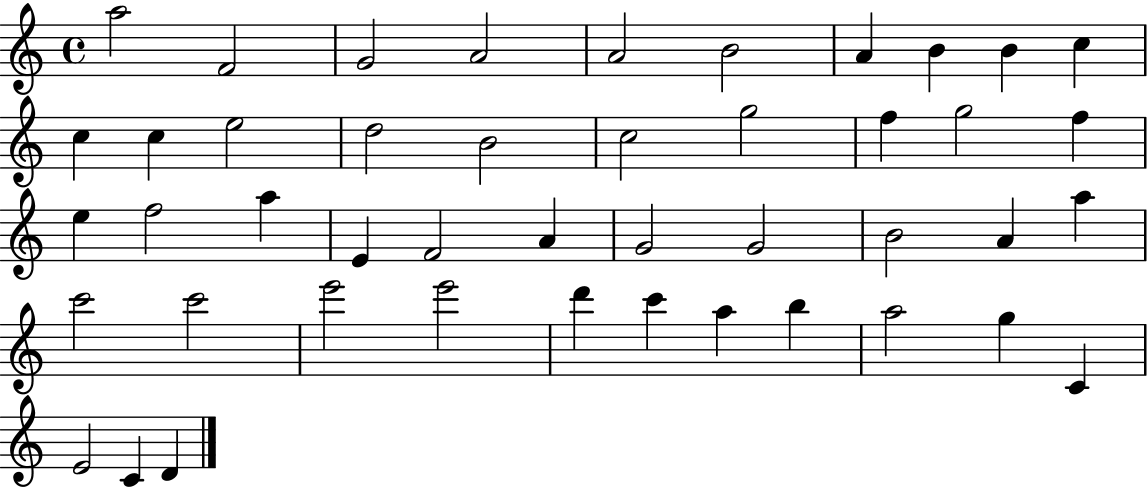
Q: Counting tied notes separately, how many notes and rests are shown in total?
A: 45